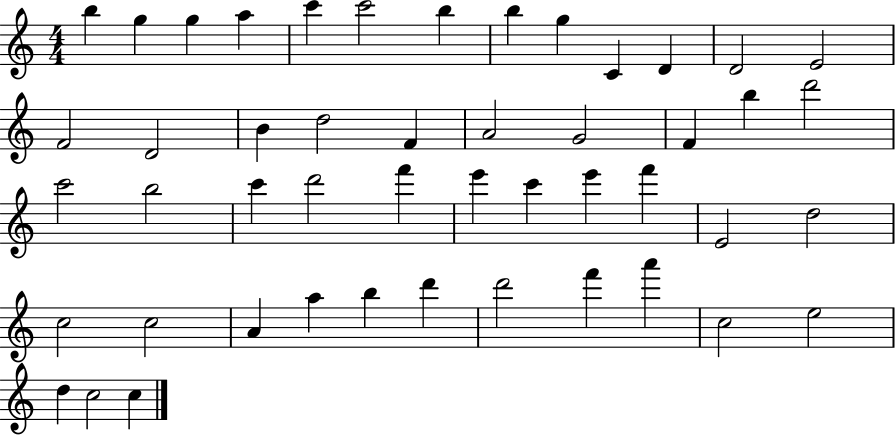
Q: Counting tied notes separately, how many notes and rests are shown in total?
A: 48